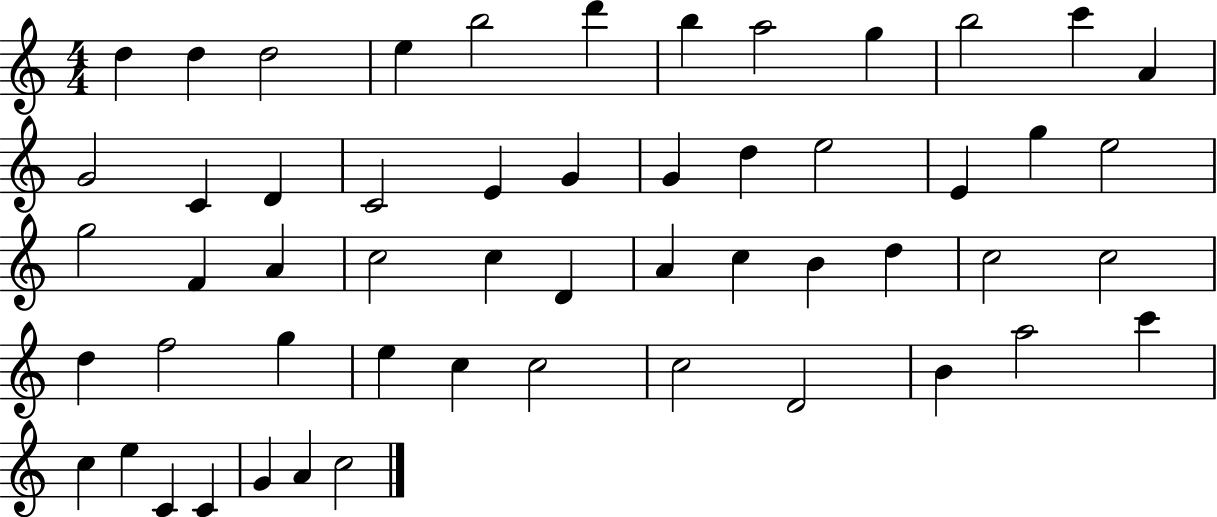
X:1
T:
M:4/4
L:1/8
K:C
d2 d2 d4 | e2 b4 d'2 | b2 a4 g2 | b4 c'2 A2 |
G4 C2 D2 | C4 E2 G2 | G2 d2 e4 | E2 g2 e4 |
g4 F2 A2 | c4 c2 D2 | A2 c2 B2 d2 | c4 c4 |
d2 f4 g2 | e2 c2 c4 | c4 D4 | B2 a4 c'2 |
c2 e2 C2 C2 | G2 A2 c4 |]